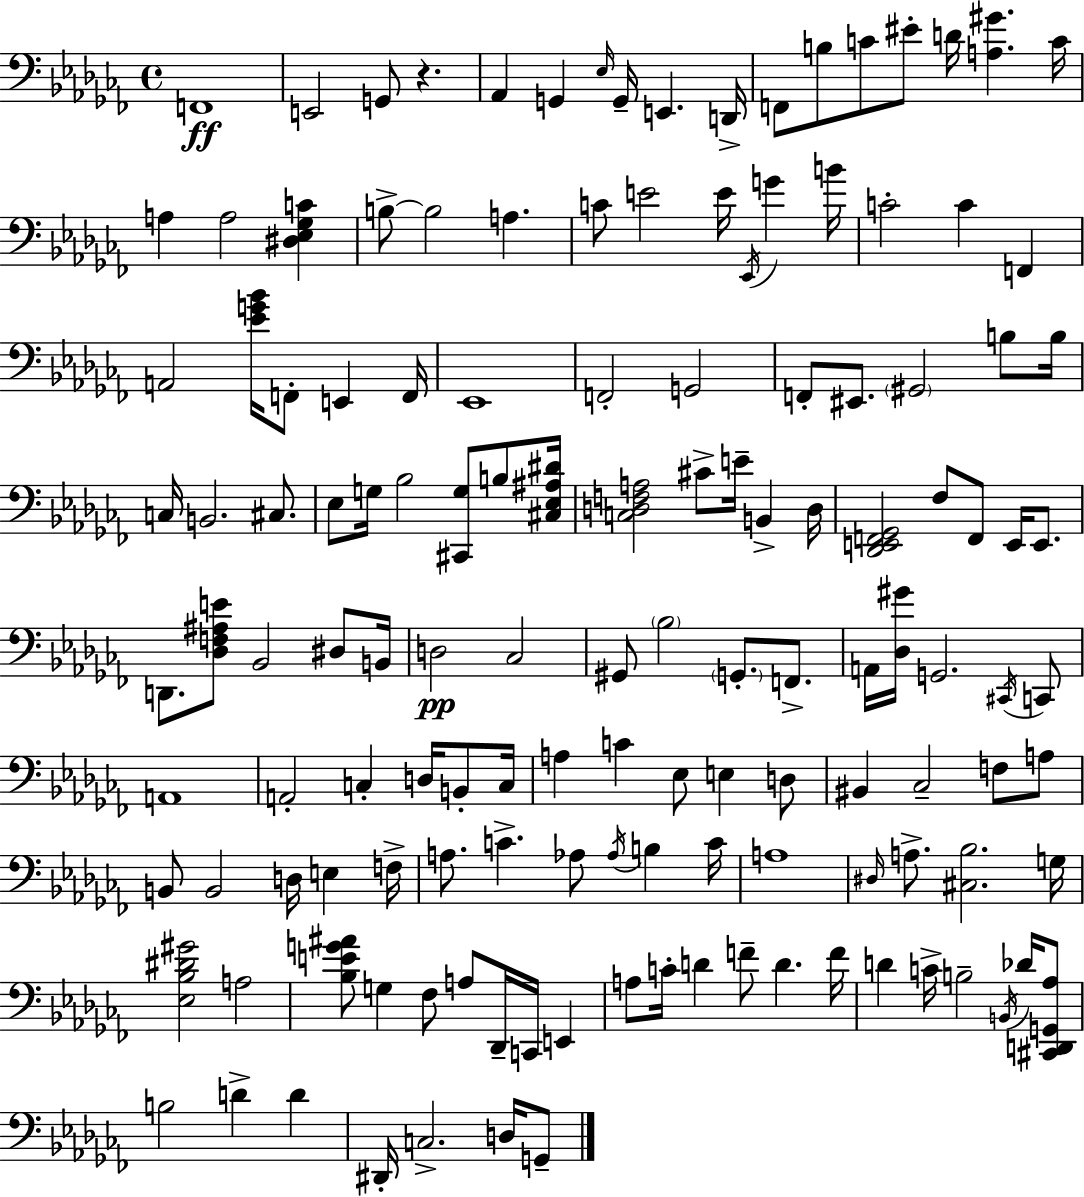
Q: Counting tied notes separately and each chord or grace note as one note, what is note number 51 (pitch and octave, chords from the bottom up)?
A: [C#2,G3]